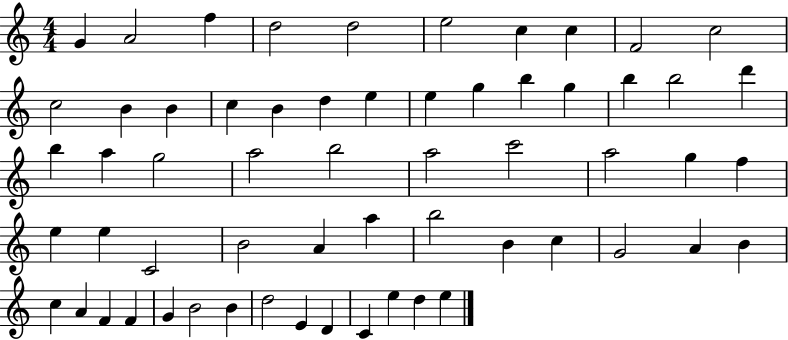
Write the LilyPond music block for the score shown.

{
  \clef treble
  \numericTimeSignature
  \time 4/4
  \key c \major
  g'4 a'2 f''4 | d''2 d''2 | e''2 c''4 c''4 | f'2 c''2 | \break c''2 b'4 b'4 | c''4 b'4 d''4 e''4 | e''4 g''4 b''4 g''4 | b''4 b''2 d'''4 | \break b''4 a''4 g''2 | a''2 b''2 | a''2 c'''2 | a''2 g''4 f''4 | \break e''4 e''4 c'2 | b'2 a'4 a''4 | b''2 b'4 c''4 | g'2 a'4 b'4 | \break c''4 a'4 f'4 f'4 | g'4 b'2 b'4 | d''2 e'4 d'4 | c'4 e''4 d''4 e''4 | \break \bar "|."
}